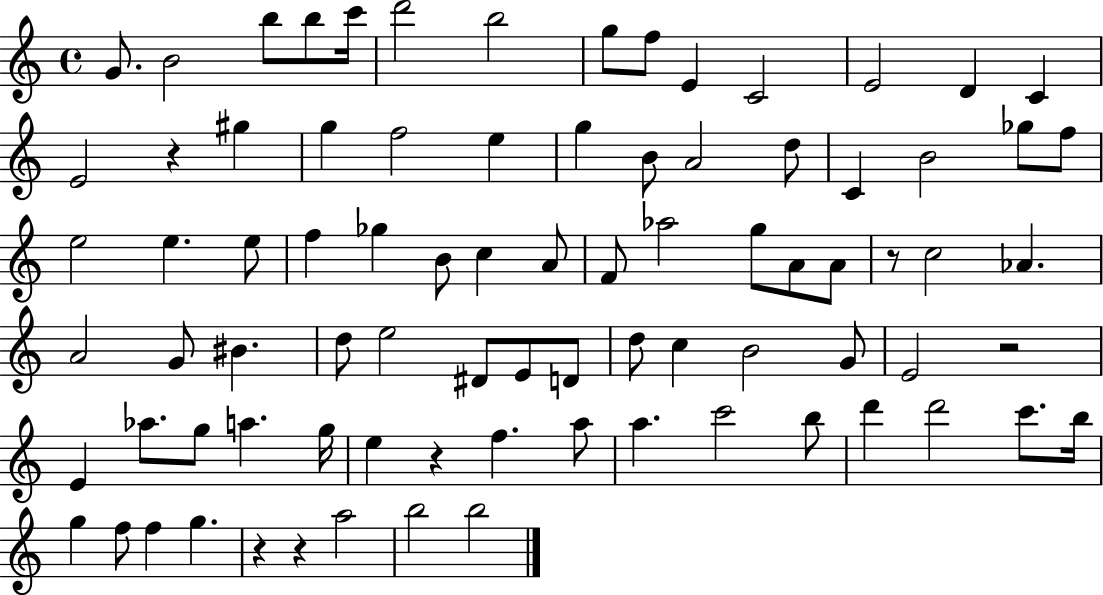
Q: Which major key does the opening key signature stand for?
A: C major